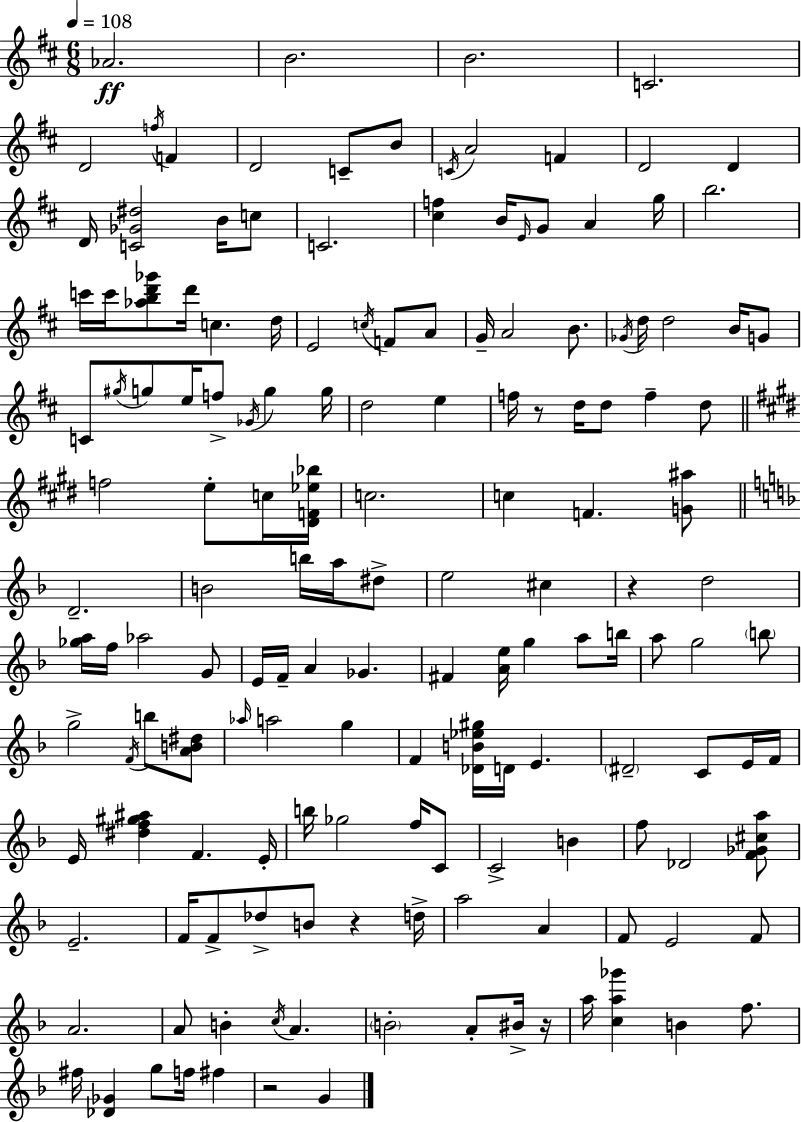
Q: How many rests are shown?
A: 5